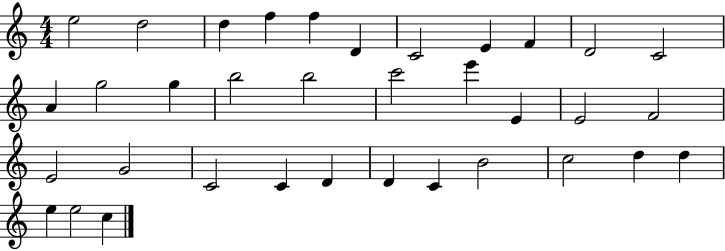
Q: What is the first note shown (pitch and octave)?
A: E5